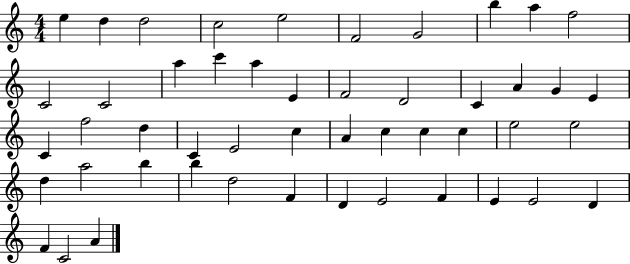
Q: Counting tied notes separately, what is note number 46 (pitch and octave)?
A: D4